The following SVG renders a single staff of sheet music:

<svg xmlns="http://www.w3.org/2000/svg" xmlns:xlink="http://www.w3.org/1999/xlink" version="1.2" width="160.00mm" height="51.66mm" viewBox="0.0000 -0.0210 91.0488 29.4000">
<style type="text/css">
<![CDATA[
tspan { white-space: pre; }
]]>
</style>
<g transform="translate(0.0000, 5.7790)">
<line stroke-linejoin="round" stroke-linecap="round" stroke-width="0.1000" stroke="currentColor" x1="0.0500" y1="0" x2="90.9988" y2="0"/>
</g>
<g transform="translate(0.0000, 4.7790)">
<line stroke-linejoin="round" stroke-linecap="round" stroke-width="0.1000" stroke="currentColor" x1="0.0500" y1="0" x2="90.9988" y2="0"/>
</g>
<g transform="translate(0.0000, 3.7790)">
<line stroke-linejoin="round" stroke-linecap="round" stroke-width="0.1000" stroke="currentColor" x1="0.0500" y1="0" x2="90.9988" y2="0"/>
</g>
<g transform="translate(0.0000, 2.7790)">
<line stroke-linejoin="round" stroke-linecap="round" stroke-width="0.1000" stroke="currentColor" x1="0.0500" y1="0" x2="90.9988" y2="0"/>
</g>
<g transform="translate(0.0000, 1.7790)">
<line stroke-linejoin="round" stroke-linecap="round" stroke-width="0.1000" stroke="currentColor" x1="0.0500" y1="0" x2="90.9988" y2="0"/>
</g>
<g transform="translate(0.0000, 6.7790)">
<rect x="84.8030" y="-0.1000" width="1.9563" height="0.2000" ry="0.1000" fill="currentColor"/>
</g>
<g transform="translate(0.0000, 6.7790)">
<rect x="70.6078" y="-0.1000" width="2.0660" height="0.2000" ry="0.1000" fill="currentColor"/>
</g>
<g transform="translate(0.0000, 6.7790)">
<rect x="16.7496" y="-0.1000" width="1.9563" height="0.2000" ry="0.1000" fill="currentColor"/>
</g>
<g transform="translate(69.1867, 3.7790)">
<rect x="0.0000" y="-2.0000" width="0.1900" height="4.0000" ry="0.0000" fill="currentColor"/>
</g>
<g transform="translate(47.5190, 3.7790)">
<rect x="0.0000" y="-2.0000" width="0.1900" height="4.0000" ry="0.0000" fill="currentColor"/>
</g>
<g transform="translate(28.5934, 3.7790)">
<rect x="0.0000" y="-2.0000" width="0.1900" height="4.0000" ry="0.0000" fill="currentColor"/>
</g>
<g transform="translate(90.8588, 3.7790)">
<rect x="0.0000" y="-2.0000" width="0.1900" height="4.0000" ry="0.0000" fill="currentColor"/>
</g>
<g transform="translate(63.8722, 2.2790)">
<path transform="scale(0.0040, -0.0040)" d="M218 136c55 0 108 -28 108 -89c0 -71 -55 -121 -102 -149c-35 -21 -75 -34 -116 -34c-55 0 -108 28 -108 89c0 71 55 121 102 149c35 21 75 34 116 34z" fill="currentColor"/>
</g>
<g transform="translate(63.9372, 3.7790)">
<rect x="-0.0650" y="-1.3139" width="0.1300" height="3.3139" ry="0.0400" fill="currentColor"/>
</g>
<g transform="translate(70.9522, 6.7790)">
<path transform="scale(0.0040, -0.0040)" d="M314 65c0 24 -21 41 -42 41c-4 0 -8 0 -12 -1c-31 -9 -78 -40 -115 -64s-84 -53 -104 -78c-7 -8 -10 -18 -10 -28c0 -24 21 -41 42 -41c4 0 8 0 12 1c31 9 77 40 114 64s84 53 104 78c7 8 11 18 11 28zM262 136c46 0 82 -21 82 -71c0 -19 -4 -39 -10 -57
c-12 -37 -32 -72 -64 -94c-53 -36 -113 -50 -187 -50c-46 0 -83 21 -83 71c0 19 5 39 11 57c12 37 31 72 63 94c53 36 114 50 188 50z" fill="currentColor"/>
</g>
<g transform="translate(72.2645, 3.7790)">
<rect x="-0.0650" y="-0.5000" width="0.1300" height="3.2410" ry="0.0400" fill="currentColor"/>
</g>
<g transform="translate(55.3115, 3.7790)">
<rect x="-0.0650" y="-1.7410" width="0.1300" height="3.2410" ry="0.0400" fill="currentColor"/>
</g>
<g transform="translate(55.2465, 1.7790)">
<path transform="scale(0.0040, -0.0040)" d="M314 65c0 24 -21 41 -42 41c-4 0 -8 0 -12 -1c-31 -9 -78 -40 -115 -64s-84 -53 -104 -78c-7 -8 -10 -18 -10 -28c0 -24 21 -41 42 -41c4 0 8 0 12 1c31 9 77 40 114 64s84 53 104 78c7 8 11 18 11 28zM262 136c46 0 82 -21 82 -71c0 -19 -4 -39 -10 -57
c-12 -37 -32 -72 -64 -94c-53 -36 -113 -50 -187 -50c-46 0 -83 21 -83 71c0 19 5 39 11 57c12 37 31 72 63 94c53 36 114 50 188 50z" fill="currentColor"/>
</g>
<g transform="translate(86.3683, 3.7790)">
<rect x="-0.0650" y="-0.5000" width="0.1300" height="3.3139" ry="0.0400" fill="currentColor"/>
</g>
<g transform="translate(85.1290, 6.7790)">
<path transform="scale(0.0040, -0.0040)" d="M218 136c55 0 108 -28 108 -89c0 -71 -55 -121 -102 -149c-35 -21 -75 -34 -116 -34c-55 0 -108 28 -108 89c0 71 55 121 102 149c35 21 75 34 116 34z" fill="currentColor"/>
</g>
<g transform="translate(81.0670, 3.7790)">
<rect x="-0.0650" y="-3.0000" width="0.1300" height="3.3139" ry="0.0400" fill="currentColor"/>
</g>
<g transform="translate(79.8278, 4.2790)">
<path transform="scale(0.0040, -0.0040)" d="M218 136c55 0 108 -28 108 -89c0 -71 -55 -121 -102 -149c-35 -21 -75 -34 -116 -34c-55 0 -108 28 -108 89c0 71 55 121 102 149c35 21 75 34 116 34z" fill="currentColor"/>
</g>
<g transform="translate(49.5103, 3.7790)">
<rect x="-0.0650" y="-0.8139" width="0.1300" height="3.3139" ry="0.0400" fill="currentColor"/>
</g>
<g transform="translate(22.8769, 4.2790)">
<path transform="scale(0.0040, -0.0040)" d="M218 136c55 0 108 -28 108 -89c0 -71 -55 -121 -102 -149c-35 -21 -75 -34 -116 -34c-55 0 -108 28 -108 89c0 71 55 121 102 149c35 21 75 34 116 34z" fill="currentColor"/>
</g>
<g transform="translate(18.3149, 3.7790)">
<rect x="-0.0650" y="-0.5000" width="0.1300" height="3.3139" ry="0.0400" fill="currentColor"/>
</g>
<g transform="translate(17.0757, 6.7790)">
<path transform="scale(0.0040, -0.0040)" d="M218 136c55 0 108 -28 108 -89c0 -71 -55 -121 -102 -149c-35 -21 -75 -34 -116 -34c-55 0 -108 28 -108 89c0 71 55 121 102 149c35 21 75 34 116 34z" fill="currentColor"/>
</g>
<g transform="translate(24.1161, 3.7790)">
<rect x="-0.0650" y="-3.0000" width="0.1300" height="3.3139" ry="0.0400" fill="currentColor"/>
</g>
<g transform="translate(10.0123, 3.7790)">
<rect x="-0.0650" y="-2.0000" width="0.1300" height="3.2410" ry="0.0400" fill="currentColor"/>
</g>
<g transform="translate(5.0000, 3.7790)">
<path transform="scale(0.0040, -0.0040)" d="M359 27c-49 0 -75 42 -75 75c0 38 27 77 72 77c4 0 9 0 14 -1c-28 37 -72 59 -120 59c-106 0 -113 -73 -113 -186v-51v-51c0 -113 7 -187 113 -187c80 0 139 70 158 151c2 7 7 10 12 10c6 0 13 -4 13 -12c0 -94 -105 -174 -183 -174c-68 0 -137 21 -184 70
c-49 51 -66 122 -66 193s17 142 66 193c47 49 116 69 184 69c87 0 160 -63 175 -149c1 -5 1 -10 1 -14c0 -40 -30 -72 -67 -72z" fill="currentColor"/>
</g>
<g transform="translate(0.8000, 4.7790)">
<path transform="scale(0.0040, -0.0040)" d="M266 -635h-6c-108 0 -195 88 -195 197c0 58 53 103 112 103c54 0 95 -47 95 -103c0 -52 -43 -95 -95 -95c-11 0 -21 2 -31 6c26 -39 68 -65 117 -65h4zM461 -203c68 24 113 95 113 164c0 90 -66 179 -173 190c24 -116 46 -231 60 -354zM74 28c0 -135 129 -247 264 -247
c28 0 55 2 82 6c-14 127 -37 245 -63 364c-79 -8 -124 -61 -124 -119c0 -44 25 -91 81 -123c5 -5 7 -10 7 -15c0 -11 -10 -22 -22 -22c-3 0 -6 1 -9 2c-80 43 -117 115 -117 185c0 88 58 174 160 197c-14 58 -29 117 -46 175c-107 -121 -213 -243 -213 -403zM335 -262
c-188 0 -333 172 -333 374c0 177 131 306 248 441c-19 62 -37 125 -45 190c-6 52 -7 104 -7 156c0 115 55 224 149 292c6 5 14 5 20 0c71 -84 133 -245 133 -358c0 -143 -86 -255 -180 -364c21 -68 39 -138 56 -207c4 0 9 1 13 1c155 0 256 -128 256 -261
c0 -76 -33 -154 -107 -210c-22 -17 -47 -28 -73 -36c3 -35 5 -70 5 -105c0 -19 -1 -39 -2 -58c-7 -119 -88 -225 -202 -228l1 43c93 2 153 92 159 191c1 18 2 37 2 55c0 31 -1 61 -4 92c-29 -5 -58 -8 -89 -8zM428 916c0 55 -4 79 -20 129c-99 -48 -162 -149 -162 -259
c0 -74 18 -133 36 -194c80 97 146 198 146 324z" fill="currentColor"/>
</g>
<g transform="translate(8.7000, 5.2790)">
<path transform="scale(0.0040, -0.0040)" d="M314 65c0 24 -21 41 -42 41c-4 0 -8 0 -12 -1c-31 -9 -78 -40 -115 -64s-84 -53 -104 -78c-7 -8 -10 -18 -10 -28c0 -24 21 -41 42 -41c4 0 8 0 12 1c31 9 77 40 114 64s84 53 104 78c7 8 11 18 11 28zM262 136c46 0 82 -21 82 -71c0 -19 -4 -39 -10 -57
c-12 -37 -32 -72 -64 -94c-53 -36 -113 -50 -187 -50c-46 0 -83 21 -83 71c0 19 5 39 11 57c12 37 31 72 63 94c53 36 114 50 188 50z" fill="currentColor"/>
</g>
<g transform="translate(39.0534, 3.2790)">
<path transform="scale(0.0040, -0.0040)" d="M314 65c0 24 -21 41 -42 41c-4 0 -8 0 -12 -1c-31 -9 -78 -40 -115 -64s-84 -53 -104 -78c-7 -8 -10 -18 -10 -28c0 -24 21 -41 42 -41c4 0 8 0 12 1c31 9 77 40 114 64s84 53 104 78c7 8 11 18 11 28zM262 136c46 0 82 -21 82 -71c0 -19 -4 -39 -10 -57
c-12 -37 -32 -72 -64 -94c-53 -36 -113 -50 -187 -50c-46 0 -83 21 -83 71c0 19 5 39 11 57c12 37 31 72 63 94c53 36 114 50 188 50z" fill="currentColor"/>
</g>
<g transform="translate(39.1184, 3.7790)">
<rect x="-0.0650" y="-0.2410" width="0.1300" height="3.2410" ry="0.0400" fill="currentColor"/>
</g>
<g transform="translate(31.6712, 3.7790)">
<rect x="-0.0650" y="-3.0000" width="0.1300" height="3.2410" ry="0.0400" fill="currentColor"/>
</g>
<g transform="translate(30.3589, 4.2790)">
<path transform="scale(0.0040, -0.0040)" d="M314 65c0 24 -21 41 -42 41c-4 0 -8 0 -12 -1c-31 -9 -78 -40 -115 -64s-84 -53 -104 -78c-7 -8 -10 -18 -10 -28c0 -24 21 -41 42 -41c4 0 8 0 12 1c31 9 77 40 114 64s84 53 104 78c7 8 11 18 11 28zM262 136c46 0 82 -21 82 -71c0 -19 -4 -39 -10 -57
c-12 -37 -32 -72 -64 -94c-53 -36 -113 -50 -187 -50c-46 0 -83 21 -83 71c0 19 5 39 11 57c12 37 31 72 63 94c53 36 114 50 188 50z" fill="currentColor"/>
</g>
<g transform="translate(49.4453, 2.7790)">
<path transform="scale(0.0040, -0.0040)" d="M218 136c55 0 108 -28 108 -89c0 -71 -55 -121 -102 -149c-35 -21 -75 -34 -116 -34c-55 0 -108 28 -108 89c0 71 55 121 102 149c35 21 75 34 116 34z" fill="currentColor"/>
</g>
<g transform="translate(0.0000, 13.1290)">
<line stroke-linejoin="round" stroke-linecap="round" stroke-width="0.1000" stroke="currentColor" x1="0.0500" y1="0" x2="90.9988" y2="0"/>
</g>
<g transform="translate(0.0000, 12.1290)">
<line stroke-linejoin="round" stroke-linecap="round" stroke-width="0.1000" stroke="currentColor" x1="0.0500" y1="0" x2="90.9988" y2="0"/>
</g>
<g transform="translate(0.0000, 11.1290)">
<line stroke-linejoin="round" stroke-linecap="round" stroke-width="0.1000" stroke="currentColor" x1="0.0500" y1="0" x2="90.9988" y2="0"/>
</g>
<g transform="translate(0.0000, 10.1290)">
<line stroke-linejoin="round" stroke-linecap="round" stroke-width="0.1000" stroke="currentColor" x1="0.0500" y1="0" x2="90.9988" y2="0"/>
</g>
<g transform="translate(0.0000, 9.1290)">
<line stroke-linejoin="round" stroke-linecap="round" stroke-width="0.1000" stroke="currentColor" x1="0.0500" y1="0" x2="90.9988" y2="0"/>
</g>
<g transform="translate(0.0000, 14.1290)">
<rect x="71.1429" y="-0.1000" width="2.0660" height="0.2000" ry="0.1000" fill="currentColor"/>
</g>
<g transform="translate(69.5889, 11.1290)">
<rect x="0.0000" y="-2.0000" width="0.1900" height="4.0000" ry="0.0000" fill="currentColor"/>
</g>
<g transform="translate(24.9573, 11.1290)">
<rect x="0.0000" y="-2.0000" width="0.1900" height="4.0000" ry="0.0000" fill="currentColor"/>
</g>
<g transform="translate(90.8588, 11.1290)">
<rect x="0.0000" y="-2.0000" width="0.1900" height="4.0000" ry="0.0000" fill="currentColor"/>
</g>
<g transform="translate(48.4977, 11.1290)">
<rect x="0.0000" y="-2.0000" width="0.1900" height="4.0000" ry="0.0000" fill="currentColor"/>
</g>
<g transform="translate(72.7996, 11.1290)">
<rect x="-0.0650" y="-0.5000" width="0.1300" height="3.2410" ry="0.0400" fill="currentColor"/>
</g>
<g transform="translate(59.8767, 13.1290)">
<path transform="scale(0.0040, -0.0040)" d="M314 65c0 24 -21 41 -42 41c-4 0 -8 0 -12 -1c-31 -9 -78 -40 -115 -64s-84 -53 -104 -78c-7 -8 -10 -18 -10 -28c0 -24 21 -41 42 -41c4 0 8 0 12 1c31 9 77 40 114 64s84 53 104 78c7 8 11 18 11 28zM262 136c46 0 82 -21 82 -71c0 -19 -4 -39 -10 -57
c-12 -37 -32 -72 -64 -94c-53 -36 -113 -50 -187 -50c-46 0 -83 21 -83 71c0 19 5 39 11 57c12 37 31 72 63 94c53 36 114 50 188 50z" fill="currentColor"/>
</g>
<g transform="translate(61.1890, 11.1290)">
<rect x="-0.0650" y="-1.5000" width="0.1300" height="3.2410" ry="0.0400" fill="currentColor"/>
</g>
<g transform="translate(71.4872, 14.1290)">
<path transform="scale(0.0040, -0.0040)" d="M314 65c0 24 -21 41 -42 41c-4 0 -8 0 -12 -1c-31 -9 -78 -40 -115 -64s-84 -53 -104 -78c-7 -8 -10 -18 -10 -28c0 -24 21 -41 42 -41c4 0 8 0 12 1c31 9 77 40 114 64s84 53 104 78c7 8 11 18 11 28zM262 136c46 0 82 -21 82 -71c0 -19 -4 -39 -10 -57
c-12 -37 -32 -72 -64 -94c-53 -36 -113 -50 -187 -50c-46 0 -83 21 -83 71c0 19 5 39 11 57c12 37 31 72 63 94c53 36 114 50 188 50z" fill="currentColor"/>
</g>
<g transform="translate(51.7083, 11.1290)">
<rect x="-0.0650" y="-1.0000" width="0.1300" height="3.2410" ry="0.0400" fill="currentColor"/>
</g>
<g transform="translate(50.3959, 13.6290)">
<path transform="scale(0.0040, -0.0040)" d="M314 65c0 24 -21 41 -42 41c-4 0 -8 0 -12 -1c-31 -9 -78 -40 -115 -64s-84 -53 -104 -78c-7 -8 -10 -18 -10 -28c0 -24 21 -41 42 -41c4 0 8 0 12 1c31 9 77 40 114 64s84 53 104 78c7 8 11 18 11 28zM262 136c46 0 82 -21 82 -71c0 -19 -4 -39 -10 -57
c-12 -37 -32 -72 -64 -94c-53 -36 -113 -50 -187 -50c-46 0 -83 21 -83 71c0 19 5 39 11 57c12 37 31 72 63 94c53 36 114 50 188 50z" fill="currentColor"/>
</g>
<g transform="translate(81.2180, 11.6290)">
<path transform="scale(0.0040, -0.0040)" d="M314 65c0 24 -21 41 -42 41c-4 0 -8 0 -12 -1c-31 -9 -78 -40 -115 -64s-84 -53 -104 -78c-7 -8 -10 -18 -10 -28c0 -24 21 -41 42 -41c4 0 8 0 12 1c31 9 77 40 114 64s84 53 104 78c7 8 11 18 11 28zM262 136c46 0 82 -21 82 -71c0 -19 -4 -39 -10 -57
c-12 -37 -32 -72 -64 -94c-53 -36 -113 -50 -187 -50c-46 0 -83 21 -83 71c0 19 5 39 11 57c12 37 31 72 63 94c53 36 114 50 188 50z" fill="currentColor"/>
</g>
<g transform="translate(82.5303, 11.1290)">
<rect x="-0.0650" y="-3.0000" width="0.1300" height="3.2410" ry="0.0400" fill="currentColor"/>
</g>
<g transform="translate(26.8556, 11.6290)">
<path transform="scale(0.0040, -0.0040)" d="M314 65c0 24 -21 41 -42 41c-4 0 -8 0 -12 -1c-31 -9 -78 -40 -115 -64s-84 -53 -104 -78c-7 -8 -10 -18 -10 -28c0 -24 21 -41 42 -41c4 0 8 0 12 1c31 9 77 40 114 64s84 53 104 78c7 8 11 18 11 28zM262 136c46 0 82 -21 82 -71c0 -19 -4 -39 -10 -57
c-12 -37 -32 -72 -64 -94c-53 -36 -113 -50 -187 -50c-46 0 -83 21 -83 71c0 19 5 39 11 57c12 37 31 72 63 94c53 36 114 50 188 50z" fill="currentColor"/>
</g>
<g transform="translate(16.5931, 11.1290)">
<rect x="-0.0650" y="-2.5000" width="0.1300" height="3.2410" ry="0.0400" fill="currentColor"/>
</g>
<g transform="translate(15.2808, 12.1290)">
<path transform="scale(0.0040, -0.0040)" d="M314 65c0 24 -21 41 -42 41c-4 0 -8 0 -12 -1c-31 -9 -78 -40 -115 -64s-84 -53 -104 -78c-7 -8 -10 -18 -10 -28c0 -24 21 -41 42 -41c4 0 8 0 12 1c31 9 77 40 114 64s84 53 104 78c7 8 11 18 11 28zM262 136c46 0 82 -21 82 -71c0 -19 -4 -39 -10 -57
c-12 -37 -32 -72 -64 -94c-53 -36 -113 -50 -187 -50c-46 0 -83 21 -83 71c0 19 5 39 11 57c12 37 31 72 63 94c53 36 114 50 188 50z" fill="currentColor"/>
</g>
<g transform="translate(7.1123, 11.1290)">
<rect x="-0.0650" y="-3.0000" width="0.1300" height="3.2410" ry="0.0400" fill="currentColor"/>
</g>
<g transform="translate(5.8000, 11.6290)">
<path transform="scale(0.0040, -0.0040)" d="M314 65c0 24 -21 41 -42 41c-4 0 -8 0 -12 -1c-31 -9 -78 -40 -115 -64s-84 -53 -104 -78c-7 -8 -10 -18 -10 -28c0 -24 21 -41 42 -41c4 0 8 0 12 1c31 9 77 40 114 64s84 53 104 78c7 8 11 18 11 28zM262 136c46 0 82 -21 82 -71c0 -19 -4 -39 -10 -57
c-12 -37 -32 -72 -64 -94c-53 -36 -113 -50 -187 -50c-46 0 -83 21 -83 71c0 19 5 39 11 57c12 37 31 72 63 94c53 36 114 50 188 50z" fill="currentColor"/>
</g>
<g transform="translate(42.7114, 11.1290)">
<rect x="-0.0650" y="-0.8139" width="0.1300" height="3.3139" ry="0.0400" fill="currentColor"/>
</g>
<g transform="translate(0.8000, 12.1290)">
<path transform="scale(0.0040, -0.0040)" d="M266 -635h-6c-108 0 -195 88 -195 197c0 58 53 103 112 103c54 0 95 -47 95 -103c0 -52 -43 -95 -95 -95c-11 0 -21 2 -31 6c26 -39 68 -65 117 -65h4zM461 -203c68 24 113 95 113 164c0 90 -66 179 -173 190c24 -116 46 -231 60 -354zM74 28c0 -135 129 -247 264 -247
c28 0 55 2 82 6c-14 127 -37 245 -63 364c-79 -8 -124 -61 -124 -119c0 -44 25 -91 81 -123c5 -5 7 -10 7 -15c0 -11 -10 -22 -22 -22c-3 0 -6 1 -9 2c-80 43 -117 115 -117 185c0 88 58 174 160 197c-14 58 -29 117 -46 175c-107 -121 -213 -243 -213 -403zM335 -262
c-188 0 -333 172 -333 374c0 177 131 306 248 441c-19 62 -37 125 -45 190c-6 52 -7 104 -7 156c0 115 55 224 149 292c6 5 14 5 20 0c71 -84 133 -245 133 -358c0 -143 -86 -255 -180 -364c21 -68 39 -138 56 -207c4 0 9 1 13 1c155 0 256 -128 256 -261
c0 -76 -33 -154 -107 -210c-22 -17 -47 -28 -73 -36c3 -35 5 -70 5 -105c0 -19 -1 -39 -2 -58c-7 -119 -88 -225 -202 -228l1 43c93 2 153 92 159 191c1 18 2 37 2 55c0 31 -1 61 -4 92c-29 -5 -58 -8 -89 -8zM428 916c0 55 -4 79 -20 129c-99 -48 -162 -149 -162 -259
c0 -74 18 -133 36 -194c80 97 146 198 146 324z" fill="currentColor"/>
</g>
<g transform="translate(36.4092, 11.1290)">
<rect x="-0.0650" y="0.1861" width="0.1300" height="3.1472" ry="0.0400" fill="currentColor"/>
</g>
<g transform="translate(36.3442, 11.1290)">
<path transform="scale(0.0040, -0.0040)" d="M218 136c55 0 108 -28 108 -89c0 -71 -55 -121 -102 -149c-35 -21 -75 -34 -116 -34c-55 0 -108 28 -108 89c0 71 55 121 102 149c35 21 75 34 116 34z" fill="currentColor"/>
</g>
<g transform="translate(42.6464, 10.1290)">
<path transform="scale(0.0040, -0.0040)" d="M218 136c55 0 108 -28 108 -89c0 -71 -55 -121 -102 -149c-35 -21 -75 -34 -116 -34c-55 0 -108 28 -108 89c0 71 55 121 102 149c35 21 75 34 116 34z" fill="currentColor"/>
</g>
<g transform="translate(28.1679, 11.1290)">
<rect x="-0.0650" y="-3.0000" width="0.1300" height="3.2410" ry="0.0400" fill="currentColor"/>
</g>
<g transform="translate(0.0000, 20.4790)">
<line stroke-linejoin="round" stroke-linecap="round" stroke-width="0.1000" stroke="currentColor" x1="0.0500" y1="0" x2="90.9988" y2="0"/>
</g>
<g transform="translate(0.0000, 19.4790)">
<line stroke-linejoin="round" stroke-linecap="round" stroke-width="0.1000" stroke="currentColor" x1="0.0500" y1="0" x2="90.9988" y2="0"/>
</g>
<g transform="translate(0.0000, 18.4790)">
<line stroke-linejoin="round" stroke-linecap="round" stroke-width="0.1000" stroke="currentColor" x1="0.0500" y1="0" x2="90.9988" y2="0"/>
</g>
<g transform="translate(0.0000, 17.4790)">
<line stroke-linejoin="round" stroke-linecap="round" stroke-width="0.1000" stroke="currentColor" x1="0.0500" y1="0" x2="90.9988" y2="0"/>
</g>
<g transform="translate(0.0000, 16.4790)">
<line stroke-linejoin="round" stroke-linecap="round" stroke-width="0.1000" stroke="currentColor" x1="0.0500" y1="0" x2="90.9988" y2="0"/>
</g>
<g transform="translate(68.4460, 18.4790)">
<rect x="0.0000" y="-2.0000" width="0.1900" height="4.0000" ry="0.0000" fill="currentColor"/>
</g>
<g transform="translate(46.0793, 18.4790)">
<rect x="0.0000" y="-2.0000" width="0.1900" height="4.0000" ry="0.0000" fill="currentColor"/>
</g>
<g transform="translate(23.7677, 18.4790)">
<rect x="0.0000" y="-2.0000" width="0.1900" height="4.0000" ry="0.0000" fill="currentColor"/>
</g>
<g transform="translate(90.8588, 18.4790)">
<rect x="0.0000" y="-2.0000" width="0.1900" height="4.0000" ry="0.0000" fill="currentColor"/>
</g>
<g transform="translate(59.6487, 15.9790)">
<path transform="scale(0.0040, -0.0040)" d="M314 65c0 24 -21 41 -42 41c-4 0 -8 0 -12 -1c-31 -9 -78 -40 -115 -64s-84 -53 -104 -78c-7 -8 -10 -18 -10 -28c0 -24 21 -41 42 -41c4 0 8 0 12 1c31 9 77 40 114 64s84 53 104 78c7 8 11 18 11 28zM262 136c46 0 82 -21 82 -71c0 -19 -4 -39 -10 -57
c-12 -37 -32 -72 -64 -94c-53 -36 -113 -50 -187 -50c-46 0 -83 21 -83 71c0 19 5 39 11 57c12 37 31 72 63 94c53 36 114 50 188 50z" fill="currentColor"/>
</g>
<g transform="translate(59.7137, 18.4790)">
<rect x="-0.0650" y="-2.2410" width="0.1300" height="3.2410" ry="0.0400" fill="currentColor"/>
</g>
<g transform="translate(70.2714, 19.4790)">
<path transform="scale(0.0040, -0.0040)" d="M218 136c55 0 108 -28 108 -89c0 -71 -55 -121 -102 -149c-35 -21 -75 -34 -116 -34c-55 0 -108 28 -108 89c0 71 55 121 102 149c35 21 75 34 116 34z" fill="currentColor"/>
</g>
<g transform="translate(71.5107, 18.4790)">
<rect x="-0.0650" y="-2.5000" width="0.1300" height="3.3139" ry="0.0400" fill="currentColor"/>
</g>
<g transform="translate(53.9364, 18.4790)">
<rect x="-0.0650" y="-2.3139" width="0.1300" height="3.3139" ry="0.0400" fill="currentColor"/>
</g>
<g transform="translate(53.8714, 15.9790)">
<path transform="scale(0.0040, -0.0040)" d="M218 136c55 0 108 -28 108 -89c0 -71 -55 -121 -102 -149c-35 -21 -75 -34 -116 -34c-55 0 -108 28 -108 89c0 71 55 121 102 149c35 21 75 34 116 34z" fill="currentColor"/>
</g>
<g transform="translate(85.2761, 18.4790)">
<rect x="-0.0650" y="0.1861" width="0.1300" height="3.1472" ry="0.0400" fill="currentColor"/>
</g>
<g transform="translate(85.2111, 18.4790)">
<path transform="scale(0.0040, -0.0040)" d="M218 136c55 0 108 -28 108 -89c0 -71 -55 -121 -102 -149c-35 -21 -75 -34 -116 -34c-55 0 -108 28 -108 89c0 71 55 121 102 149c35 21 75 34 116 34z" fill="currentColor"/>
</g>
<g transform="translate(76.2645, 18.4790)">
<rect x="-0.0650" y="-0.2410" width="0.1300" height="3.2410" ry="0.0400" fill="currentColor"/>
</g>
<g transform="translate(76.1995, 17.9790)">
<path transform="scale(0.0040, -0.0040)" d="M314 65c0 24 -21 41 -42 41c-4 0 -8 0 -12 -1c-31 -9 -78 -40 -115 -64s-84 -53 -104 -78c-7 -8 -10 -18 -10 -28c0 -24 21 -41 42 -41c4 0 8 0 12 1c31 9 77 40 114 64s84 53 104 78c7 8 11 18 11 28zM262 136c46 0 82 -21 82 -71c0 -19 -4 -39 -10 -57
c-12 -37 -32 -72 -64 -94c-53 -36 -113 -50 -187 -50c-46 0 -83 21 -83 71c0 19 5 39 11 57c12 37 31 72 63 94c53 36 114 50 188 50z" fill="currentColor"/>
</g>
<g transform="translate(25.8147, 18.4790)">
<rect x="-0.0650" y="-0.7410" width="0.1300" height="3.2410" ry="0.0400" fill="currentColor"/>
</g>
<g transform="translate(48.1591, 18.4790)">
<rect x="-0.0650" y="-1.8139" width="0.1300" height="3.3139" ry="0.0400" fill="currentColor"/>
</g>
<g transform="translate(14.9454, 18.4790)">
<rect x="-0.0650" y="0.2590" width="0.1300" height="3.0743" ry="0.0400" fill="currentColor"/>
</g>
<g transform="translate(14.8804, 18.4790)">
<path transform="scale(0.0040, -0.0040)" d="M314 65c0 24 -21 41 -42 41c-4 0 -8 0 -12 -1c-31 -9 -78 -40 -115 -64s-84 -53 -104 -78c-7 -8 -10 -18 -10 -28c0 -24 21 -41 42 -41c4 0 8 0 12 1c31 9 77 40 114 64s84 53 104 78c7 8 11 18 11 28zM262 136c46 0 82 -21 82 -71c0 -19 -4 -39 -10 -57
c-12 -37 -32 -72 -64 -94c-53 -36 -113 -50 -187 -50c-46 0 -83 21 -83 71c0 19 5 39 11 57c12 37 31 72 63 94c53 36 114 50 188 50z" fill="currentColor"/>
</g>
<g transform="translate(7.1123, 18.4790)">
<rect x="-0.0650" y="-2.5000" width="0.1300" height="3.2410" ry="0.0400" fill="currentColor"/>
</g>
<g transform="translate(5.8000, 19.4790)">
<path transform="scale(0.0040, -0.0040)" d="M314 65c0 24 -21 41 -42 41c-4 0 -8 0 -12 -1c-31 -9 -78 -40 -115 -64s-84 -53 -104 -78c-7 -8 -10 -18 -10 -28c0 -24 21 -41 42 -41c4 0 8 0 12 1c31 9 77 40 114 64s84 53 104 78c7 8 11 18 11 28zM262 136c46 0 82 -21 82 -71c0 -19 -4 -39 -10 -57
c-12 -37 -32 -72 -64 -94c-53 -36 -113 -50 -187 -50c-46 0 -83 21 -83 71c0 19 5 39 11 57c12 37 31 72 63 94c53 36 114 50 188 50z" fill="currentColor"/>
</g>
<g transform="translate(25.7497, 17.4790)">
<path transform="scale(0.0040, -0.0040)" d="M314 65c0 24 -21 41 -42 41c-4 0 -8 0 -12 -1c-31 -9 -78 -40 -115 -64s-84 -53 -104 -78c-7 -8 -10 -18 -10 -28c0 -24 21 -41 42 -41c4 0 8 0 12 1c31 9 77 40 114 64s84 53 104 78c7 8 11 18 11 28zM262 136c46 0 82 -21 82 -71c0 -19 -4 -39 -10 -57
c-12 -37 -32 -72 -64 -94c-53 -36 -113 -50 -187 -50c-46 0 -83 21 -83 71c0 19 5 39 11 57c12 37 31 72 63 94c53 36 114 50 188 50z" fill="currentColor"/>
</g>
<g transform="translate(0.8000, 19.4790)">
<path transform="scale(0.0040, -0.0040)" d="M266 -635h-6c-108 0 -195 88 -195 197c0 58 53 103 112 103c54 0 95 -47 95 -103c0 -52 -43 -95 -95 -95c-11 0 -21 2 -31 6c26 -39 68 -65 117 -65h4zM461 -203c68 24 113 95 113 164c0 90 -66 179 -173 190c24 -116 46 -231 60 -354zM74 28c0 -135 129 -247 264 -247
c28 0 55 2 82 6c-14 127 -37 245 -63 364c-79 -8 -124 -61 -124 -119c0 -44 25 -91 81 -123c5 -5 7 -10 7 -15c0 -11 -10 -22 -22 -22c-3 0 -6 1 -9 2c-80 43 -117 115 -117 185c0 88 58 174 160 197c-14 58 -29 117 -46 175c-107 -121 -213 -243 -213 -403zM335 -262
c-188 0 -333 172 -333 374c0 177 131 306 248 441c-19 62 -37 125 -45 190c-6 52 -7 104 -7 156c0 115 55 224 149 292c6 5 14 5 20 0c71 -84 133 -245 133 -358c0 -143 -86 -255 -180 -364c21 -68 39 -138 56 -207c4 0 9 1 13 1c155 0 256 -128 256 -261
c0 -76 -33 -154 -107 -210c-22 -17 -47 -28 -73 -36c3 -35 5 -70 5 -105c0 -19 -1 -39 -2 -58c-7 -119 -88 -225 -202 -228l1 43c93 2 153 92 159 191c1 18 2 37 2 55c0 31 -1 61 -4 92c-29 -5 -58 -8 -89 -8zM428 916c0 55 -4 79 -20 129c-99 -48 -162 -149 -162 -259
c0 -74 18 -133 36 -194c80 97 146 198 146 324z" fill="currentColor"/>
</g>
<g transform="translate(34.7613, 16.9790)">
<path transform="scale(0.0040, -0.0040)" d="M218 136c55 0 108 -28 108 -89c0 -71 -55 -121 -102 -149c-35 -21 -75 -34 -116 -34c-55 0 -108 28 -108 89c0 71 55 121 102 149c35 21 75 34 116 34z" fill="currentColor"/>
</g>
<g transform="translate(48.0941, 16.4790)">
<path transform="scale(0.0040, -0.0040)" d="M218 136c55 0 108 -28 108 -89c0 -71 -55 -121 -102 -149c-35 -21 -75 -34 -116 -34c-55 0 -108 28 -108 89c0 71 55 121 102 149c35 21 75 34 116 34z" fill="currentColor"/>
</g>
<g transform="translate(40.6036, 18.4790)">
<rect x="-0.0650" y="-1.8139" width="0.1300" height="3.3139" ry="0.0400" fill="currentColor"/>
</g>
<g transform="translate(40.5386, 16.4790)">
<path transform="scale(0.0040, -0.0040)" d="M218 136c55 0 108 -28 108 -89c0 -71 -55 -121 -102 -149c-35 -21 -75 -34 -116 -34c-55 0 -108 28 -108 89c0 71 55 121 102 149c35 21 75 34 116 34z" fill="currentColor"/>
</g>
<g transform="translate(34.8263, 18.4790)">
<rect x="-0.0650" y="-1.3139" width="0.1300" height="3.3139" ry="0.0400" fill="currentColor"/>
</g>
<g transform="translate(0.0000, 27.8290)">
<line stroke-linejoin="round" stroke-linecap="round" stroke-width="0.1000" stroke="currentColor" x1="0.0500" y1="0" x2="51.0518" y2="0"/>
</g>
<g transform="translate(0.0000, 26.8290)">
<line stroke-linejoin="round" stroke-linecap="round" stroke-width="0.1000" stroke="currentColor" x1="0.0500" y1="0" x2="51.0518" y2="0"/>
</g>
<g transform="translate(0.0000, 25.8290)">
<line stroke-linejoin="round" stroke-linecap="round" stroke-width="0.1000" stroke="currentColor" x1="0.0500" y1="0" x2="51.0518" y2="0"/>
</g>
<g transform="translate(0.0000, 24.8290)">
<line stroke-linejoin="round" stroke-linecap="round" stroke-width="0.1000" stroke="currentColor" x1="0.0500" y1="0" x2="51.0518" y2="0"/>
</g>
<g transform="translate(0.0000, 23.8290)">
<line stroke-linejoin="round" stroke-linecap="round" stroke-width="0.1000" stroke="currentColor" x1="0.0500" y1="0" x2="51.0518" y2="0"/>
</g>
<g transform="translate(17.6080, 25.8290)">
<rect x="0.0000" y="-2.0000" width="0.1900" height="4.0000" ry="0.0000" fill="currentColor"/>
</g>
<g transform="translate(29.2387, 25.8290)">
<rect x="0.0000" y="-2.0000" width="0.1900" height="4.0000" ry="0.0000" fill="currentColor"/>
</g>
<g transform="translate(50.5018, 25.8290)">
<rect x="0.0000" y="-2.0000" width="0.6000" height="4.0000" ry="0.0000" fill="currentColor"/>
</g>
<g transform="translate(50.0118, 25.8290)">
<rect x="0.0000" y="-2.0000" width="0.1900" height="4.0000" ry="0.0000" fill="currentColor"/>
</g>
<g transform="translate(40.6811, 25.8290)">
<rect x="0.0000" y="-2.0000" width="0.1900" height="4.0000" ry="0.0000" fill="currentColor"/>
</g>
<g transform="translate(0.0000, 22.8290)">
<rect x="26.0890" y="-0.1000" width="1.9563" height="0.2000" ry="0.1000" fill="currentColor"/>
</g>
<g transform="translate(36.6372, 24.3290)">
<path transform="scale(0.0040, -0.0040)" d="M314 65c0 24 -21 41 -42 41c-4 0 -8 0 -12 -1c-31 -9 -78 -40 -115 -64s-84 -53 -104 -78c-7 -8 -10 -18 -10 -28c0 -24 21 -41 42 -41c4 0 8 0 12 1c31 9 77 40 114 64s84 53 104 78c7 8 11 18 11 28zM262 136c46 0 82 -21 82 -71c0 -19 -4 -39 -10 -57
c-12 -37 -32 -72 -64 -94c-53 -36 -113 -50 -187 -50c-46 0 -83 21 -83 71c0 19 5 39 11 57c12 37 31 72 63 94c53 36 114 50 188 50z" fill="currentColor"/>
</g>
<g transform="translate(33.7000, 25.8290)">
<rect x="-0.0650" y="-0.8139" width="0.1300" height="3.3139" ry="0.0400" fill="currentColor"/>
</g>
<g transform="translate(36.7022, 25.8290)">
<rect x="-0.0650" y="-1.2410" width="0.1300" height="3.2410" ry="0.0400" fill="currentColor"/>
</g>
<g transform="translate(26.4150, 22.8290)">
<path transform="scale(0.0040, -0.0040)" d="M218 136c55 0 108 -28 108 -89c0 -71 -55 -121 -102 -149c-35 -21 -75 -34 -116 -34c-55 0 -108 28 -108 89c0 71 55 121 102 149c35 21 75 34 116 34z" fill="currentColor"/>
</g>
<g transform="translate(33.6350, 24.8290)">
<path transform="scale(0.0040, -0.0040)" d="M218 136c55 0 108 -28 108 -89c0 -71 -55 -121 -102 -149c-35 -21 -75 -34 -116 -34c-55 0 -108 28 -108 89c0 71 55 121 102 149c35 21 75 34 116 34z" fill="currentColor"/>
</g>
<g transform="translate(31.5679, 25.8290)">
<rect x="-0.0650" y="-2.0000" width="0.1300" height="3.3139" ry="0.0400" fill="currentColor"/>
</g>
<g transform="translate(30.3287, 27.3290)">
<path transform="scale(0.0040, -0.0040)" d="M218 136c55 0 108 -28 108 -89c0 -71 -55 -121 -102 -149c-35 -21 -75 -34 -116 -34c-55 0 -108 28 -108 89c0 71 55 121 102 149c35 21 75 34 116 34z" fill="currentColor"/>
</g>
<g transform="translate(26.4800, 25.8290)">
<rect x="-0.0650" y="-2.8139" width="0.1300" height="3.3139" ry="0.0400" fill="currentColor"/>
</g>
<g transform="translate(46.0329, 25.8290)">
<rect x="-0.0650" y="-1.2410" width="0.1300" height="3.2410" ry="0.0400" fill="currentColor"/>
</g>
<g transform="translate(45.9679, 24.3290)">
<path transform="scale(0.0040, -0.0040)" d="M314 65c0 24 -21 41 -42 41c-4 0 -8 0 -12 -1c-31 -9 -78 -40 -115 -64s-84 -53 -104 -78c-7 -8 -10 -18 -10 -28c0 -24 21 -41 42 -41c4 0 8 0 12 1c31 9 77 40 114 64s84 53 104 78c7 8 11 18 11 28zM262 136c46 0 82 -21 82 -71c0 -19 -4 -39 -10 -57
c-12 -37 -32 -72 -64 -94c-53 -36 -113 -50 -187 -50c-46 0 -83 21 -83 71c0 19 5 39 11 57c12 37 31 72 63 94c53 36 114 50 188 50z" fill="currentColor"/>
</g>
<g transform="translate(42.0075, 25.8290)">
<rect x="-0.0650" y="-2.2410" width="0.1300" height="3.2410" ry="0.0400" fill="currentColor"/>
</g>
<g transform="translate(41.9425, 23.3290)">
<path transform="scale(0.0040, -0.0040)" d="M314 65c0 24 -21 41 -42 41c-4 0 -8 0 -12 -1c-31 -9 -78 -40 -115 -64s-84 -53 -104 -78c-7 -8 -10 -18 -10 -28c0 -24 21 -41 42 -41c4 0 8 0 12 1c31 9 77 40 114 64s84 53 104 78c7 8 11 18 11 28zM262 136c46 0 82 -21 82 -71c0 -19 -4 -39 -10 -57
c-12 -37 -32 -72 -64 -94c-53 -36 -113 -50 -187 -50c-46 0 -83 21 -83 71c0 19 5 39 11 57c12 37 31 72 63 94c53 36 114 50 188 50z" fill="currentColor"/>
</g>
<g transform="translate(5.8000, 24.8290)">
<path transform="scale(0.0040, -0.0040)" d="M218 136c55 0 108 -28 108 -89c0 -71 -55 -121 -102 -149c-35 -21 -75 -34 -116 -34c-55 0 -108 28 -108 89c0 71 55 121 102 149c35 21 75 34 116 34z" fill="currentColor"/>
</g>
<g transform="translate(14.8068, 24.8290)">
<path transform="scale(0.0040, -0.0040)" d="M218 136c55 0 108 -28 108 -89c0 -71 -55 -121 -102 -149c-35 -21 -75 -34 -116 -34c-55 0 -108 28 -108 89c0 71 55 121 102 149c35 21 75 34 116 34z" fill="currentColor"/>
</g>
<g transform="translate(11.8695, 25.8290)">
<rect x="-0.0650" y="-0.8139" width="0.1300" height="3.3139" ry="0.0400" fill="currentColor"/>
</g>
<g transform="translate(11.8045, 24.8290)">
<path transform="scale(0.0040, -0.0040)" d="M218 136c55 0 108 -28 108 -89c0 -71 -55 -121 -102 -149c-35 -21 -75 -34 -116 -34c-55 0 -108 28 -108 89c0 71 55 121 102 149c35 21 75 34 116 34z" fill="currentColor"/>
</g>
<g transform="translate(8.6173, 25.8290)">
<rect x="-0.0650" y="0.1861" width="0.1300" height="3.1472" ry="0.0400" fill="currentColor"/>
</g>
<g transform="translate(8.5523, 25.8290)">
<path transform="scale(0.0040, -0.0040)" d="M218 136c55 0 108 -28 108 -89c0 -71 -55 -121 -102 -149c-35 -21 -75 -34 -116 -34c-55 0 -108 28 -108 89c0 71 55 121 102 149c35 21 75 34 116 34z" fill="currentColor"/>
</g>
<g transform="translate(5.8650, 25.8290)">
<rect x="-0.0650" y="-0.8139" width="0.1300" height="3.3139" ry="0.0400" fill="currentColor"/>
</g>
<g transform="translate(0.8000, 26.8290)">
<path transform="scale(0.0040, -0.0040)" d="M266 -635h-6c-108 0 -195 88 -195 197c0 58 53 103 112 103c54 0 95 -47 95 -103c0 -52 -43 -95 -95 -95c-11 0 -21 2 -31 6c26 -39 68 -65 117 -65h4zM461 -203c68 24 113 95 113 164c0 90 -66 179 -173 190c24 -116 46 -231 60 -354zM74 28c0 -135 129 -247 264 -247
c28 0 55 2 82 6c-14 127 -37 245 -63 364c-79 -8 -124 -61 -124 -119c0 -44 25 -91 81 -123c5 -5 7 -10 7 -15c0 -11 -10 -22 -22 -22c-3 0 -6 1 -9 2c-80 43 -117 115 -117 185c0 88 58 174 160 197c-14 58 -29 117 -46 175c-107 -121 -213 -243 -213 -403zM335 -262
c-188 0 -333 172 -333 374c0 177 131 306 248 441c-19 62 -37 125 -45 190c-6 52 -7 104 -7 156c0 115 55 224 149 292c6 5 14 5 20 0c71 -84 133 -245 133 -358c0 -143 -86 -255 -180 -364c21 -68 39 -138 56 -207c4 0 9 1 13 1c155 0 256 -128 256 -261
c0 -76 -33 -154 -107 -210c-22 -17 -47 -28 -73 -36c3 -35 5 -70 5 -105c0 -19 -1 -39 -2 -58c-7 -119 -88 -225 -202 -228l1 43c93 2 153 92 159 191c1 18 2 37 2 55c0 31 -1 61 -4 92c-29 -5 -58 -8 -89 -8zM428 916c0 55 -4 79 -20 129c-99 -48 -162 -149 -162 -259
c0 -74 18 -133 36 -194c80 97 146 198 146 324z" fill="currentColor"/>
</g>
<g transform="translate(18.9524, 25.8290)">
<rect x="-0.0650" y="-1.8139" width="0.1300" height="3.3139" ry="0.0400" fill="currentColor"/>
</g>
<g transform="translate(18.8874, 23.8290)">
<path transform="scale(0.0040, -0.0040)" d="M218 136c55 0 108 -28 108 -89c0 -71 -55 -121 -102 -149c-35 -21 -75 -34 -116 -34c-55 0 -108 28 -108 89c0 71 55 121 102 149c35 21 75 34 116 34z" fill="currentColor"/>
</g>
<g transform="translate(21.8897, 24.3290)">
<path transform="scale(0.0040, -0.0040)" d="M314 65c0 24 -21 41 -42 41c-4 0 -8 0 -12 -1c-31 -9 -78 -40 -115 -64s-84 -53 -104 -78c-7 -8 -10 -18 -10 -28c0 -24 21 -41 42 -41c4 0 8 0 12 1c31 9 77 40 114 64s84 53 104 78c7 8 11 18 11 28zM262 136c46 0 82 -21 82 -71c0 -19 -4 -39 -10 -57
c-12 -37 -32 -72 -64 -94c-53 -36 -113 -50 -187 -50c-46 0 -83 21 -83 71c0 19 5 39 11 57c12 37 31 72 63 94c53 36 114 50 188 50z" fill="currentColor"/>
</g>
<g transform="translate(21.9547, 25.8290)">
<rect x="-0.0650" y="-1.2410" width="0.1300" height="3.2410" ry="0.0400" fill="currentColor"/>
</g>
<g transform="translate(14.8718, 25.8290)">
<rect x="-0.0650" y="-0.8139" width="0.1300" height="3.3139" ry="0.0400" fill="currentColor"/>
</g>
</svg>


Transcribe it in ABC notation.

X:1
T:
M:C
L:1/8
K:C
F4 C2 A2 | A4 c4 | d2 f4 e2 | C4 A2 C2 |
A4 G4 | A4 B2 d2 | D4 E4 | C4 A4 |
G4 B4 | d4 e2 f2 | f2 g2 g4 | G2 c4 B2 |
d2 B2 d2 d2 | f2 e4 a2 | F2 d2 e4 | g4 e4 |]